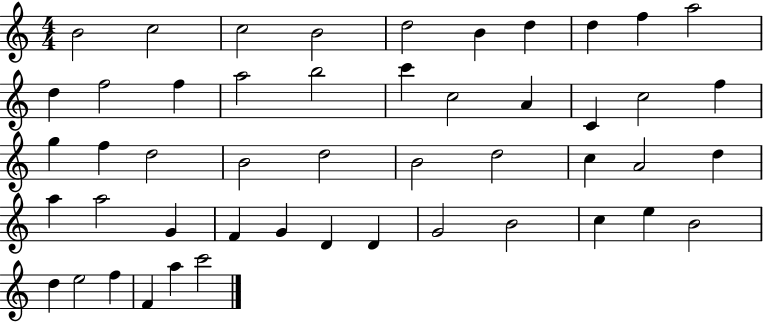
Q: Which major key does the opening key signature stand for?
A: C major